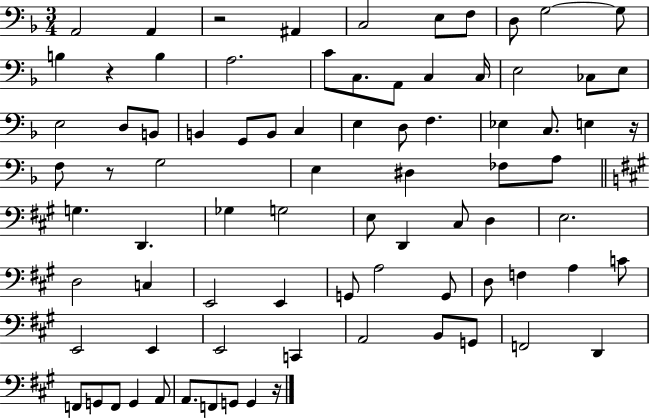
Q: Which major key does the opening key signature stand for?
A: F major